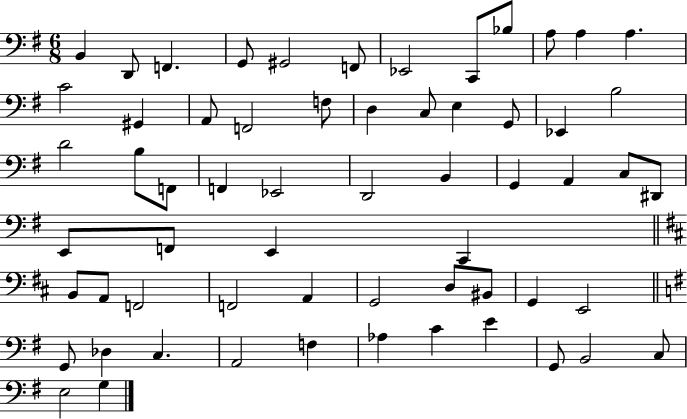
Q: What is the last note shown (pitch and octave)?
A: G3